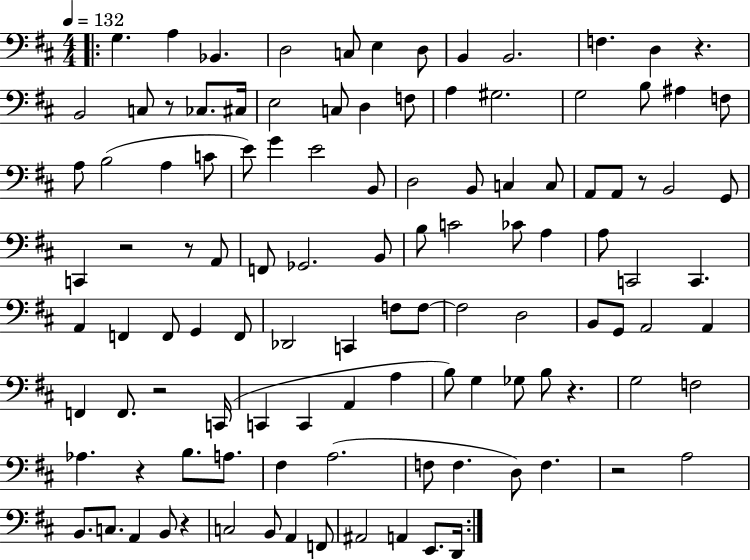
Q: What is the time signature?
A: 4/4